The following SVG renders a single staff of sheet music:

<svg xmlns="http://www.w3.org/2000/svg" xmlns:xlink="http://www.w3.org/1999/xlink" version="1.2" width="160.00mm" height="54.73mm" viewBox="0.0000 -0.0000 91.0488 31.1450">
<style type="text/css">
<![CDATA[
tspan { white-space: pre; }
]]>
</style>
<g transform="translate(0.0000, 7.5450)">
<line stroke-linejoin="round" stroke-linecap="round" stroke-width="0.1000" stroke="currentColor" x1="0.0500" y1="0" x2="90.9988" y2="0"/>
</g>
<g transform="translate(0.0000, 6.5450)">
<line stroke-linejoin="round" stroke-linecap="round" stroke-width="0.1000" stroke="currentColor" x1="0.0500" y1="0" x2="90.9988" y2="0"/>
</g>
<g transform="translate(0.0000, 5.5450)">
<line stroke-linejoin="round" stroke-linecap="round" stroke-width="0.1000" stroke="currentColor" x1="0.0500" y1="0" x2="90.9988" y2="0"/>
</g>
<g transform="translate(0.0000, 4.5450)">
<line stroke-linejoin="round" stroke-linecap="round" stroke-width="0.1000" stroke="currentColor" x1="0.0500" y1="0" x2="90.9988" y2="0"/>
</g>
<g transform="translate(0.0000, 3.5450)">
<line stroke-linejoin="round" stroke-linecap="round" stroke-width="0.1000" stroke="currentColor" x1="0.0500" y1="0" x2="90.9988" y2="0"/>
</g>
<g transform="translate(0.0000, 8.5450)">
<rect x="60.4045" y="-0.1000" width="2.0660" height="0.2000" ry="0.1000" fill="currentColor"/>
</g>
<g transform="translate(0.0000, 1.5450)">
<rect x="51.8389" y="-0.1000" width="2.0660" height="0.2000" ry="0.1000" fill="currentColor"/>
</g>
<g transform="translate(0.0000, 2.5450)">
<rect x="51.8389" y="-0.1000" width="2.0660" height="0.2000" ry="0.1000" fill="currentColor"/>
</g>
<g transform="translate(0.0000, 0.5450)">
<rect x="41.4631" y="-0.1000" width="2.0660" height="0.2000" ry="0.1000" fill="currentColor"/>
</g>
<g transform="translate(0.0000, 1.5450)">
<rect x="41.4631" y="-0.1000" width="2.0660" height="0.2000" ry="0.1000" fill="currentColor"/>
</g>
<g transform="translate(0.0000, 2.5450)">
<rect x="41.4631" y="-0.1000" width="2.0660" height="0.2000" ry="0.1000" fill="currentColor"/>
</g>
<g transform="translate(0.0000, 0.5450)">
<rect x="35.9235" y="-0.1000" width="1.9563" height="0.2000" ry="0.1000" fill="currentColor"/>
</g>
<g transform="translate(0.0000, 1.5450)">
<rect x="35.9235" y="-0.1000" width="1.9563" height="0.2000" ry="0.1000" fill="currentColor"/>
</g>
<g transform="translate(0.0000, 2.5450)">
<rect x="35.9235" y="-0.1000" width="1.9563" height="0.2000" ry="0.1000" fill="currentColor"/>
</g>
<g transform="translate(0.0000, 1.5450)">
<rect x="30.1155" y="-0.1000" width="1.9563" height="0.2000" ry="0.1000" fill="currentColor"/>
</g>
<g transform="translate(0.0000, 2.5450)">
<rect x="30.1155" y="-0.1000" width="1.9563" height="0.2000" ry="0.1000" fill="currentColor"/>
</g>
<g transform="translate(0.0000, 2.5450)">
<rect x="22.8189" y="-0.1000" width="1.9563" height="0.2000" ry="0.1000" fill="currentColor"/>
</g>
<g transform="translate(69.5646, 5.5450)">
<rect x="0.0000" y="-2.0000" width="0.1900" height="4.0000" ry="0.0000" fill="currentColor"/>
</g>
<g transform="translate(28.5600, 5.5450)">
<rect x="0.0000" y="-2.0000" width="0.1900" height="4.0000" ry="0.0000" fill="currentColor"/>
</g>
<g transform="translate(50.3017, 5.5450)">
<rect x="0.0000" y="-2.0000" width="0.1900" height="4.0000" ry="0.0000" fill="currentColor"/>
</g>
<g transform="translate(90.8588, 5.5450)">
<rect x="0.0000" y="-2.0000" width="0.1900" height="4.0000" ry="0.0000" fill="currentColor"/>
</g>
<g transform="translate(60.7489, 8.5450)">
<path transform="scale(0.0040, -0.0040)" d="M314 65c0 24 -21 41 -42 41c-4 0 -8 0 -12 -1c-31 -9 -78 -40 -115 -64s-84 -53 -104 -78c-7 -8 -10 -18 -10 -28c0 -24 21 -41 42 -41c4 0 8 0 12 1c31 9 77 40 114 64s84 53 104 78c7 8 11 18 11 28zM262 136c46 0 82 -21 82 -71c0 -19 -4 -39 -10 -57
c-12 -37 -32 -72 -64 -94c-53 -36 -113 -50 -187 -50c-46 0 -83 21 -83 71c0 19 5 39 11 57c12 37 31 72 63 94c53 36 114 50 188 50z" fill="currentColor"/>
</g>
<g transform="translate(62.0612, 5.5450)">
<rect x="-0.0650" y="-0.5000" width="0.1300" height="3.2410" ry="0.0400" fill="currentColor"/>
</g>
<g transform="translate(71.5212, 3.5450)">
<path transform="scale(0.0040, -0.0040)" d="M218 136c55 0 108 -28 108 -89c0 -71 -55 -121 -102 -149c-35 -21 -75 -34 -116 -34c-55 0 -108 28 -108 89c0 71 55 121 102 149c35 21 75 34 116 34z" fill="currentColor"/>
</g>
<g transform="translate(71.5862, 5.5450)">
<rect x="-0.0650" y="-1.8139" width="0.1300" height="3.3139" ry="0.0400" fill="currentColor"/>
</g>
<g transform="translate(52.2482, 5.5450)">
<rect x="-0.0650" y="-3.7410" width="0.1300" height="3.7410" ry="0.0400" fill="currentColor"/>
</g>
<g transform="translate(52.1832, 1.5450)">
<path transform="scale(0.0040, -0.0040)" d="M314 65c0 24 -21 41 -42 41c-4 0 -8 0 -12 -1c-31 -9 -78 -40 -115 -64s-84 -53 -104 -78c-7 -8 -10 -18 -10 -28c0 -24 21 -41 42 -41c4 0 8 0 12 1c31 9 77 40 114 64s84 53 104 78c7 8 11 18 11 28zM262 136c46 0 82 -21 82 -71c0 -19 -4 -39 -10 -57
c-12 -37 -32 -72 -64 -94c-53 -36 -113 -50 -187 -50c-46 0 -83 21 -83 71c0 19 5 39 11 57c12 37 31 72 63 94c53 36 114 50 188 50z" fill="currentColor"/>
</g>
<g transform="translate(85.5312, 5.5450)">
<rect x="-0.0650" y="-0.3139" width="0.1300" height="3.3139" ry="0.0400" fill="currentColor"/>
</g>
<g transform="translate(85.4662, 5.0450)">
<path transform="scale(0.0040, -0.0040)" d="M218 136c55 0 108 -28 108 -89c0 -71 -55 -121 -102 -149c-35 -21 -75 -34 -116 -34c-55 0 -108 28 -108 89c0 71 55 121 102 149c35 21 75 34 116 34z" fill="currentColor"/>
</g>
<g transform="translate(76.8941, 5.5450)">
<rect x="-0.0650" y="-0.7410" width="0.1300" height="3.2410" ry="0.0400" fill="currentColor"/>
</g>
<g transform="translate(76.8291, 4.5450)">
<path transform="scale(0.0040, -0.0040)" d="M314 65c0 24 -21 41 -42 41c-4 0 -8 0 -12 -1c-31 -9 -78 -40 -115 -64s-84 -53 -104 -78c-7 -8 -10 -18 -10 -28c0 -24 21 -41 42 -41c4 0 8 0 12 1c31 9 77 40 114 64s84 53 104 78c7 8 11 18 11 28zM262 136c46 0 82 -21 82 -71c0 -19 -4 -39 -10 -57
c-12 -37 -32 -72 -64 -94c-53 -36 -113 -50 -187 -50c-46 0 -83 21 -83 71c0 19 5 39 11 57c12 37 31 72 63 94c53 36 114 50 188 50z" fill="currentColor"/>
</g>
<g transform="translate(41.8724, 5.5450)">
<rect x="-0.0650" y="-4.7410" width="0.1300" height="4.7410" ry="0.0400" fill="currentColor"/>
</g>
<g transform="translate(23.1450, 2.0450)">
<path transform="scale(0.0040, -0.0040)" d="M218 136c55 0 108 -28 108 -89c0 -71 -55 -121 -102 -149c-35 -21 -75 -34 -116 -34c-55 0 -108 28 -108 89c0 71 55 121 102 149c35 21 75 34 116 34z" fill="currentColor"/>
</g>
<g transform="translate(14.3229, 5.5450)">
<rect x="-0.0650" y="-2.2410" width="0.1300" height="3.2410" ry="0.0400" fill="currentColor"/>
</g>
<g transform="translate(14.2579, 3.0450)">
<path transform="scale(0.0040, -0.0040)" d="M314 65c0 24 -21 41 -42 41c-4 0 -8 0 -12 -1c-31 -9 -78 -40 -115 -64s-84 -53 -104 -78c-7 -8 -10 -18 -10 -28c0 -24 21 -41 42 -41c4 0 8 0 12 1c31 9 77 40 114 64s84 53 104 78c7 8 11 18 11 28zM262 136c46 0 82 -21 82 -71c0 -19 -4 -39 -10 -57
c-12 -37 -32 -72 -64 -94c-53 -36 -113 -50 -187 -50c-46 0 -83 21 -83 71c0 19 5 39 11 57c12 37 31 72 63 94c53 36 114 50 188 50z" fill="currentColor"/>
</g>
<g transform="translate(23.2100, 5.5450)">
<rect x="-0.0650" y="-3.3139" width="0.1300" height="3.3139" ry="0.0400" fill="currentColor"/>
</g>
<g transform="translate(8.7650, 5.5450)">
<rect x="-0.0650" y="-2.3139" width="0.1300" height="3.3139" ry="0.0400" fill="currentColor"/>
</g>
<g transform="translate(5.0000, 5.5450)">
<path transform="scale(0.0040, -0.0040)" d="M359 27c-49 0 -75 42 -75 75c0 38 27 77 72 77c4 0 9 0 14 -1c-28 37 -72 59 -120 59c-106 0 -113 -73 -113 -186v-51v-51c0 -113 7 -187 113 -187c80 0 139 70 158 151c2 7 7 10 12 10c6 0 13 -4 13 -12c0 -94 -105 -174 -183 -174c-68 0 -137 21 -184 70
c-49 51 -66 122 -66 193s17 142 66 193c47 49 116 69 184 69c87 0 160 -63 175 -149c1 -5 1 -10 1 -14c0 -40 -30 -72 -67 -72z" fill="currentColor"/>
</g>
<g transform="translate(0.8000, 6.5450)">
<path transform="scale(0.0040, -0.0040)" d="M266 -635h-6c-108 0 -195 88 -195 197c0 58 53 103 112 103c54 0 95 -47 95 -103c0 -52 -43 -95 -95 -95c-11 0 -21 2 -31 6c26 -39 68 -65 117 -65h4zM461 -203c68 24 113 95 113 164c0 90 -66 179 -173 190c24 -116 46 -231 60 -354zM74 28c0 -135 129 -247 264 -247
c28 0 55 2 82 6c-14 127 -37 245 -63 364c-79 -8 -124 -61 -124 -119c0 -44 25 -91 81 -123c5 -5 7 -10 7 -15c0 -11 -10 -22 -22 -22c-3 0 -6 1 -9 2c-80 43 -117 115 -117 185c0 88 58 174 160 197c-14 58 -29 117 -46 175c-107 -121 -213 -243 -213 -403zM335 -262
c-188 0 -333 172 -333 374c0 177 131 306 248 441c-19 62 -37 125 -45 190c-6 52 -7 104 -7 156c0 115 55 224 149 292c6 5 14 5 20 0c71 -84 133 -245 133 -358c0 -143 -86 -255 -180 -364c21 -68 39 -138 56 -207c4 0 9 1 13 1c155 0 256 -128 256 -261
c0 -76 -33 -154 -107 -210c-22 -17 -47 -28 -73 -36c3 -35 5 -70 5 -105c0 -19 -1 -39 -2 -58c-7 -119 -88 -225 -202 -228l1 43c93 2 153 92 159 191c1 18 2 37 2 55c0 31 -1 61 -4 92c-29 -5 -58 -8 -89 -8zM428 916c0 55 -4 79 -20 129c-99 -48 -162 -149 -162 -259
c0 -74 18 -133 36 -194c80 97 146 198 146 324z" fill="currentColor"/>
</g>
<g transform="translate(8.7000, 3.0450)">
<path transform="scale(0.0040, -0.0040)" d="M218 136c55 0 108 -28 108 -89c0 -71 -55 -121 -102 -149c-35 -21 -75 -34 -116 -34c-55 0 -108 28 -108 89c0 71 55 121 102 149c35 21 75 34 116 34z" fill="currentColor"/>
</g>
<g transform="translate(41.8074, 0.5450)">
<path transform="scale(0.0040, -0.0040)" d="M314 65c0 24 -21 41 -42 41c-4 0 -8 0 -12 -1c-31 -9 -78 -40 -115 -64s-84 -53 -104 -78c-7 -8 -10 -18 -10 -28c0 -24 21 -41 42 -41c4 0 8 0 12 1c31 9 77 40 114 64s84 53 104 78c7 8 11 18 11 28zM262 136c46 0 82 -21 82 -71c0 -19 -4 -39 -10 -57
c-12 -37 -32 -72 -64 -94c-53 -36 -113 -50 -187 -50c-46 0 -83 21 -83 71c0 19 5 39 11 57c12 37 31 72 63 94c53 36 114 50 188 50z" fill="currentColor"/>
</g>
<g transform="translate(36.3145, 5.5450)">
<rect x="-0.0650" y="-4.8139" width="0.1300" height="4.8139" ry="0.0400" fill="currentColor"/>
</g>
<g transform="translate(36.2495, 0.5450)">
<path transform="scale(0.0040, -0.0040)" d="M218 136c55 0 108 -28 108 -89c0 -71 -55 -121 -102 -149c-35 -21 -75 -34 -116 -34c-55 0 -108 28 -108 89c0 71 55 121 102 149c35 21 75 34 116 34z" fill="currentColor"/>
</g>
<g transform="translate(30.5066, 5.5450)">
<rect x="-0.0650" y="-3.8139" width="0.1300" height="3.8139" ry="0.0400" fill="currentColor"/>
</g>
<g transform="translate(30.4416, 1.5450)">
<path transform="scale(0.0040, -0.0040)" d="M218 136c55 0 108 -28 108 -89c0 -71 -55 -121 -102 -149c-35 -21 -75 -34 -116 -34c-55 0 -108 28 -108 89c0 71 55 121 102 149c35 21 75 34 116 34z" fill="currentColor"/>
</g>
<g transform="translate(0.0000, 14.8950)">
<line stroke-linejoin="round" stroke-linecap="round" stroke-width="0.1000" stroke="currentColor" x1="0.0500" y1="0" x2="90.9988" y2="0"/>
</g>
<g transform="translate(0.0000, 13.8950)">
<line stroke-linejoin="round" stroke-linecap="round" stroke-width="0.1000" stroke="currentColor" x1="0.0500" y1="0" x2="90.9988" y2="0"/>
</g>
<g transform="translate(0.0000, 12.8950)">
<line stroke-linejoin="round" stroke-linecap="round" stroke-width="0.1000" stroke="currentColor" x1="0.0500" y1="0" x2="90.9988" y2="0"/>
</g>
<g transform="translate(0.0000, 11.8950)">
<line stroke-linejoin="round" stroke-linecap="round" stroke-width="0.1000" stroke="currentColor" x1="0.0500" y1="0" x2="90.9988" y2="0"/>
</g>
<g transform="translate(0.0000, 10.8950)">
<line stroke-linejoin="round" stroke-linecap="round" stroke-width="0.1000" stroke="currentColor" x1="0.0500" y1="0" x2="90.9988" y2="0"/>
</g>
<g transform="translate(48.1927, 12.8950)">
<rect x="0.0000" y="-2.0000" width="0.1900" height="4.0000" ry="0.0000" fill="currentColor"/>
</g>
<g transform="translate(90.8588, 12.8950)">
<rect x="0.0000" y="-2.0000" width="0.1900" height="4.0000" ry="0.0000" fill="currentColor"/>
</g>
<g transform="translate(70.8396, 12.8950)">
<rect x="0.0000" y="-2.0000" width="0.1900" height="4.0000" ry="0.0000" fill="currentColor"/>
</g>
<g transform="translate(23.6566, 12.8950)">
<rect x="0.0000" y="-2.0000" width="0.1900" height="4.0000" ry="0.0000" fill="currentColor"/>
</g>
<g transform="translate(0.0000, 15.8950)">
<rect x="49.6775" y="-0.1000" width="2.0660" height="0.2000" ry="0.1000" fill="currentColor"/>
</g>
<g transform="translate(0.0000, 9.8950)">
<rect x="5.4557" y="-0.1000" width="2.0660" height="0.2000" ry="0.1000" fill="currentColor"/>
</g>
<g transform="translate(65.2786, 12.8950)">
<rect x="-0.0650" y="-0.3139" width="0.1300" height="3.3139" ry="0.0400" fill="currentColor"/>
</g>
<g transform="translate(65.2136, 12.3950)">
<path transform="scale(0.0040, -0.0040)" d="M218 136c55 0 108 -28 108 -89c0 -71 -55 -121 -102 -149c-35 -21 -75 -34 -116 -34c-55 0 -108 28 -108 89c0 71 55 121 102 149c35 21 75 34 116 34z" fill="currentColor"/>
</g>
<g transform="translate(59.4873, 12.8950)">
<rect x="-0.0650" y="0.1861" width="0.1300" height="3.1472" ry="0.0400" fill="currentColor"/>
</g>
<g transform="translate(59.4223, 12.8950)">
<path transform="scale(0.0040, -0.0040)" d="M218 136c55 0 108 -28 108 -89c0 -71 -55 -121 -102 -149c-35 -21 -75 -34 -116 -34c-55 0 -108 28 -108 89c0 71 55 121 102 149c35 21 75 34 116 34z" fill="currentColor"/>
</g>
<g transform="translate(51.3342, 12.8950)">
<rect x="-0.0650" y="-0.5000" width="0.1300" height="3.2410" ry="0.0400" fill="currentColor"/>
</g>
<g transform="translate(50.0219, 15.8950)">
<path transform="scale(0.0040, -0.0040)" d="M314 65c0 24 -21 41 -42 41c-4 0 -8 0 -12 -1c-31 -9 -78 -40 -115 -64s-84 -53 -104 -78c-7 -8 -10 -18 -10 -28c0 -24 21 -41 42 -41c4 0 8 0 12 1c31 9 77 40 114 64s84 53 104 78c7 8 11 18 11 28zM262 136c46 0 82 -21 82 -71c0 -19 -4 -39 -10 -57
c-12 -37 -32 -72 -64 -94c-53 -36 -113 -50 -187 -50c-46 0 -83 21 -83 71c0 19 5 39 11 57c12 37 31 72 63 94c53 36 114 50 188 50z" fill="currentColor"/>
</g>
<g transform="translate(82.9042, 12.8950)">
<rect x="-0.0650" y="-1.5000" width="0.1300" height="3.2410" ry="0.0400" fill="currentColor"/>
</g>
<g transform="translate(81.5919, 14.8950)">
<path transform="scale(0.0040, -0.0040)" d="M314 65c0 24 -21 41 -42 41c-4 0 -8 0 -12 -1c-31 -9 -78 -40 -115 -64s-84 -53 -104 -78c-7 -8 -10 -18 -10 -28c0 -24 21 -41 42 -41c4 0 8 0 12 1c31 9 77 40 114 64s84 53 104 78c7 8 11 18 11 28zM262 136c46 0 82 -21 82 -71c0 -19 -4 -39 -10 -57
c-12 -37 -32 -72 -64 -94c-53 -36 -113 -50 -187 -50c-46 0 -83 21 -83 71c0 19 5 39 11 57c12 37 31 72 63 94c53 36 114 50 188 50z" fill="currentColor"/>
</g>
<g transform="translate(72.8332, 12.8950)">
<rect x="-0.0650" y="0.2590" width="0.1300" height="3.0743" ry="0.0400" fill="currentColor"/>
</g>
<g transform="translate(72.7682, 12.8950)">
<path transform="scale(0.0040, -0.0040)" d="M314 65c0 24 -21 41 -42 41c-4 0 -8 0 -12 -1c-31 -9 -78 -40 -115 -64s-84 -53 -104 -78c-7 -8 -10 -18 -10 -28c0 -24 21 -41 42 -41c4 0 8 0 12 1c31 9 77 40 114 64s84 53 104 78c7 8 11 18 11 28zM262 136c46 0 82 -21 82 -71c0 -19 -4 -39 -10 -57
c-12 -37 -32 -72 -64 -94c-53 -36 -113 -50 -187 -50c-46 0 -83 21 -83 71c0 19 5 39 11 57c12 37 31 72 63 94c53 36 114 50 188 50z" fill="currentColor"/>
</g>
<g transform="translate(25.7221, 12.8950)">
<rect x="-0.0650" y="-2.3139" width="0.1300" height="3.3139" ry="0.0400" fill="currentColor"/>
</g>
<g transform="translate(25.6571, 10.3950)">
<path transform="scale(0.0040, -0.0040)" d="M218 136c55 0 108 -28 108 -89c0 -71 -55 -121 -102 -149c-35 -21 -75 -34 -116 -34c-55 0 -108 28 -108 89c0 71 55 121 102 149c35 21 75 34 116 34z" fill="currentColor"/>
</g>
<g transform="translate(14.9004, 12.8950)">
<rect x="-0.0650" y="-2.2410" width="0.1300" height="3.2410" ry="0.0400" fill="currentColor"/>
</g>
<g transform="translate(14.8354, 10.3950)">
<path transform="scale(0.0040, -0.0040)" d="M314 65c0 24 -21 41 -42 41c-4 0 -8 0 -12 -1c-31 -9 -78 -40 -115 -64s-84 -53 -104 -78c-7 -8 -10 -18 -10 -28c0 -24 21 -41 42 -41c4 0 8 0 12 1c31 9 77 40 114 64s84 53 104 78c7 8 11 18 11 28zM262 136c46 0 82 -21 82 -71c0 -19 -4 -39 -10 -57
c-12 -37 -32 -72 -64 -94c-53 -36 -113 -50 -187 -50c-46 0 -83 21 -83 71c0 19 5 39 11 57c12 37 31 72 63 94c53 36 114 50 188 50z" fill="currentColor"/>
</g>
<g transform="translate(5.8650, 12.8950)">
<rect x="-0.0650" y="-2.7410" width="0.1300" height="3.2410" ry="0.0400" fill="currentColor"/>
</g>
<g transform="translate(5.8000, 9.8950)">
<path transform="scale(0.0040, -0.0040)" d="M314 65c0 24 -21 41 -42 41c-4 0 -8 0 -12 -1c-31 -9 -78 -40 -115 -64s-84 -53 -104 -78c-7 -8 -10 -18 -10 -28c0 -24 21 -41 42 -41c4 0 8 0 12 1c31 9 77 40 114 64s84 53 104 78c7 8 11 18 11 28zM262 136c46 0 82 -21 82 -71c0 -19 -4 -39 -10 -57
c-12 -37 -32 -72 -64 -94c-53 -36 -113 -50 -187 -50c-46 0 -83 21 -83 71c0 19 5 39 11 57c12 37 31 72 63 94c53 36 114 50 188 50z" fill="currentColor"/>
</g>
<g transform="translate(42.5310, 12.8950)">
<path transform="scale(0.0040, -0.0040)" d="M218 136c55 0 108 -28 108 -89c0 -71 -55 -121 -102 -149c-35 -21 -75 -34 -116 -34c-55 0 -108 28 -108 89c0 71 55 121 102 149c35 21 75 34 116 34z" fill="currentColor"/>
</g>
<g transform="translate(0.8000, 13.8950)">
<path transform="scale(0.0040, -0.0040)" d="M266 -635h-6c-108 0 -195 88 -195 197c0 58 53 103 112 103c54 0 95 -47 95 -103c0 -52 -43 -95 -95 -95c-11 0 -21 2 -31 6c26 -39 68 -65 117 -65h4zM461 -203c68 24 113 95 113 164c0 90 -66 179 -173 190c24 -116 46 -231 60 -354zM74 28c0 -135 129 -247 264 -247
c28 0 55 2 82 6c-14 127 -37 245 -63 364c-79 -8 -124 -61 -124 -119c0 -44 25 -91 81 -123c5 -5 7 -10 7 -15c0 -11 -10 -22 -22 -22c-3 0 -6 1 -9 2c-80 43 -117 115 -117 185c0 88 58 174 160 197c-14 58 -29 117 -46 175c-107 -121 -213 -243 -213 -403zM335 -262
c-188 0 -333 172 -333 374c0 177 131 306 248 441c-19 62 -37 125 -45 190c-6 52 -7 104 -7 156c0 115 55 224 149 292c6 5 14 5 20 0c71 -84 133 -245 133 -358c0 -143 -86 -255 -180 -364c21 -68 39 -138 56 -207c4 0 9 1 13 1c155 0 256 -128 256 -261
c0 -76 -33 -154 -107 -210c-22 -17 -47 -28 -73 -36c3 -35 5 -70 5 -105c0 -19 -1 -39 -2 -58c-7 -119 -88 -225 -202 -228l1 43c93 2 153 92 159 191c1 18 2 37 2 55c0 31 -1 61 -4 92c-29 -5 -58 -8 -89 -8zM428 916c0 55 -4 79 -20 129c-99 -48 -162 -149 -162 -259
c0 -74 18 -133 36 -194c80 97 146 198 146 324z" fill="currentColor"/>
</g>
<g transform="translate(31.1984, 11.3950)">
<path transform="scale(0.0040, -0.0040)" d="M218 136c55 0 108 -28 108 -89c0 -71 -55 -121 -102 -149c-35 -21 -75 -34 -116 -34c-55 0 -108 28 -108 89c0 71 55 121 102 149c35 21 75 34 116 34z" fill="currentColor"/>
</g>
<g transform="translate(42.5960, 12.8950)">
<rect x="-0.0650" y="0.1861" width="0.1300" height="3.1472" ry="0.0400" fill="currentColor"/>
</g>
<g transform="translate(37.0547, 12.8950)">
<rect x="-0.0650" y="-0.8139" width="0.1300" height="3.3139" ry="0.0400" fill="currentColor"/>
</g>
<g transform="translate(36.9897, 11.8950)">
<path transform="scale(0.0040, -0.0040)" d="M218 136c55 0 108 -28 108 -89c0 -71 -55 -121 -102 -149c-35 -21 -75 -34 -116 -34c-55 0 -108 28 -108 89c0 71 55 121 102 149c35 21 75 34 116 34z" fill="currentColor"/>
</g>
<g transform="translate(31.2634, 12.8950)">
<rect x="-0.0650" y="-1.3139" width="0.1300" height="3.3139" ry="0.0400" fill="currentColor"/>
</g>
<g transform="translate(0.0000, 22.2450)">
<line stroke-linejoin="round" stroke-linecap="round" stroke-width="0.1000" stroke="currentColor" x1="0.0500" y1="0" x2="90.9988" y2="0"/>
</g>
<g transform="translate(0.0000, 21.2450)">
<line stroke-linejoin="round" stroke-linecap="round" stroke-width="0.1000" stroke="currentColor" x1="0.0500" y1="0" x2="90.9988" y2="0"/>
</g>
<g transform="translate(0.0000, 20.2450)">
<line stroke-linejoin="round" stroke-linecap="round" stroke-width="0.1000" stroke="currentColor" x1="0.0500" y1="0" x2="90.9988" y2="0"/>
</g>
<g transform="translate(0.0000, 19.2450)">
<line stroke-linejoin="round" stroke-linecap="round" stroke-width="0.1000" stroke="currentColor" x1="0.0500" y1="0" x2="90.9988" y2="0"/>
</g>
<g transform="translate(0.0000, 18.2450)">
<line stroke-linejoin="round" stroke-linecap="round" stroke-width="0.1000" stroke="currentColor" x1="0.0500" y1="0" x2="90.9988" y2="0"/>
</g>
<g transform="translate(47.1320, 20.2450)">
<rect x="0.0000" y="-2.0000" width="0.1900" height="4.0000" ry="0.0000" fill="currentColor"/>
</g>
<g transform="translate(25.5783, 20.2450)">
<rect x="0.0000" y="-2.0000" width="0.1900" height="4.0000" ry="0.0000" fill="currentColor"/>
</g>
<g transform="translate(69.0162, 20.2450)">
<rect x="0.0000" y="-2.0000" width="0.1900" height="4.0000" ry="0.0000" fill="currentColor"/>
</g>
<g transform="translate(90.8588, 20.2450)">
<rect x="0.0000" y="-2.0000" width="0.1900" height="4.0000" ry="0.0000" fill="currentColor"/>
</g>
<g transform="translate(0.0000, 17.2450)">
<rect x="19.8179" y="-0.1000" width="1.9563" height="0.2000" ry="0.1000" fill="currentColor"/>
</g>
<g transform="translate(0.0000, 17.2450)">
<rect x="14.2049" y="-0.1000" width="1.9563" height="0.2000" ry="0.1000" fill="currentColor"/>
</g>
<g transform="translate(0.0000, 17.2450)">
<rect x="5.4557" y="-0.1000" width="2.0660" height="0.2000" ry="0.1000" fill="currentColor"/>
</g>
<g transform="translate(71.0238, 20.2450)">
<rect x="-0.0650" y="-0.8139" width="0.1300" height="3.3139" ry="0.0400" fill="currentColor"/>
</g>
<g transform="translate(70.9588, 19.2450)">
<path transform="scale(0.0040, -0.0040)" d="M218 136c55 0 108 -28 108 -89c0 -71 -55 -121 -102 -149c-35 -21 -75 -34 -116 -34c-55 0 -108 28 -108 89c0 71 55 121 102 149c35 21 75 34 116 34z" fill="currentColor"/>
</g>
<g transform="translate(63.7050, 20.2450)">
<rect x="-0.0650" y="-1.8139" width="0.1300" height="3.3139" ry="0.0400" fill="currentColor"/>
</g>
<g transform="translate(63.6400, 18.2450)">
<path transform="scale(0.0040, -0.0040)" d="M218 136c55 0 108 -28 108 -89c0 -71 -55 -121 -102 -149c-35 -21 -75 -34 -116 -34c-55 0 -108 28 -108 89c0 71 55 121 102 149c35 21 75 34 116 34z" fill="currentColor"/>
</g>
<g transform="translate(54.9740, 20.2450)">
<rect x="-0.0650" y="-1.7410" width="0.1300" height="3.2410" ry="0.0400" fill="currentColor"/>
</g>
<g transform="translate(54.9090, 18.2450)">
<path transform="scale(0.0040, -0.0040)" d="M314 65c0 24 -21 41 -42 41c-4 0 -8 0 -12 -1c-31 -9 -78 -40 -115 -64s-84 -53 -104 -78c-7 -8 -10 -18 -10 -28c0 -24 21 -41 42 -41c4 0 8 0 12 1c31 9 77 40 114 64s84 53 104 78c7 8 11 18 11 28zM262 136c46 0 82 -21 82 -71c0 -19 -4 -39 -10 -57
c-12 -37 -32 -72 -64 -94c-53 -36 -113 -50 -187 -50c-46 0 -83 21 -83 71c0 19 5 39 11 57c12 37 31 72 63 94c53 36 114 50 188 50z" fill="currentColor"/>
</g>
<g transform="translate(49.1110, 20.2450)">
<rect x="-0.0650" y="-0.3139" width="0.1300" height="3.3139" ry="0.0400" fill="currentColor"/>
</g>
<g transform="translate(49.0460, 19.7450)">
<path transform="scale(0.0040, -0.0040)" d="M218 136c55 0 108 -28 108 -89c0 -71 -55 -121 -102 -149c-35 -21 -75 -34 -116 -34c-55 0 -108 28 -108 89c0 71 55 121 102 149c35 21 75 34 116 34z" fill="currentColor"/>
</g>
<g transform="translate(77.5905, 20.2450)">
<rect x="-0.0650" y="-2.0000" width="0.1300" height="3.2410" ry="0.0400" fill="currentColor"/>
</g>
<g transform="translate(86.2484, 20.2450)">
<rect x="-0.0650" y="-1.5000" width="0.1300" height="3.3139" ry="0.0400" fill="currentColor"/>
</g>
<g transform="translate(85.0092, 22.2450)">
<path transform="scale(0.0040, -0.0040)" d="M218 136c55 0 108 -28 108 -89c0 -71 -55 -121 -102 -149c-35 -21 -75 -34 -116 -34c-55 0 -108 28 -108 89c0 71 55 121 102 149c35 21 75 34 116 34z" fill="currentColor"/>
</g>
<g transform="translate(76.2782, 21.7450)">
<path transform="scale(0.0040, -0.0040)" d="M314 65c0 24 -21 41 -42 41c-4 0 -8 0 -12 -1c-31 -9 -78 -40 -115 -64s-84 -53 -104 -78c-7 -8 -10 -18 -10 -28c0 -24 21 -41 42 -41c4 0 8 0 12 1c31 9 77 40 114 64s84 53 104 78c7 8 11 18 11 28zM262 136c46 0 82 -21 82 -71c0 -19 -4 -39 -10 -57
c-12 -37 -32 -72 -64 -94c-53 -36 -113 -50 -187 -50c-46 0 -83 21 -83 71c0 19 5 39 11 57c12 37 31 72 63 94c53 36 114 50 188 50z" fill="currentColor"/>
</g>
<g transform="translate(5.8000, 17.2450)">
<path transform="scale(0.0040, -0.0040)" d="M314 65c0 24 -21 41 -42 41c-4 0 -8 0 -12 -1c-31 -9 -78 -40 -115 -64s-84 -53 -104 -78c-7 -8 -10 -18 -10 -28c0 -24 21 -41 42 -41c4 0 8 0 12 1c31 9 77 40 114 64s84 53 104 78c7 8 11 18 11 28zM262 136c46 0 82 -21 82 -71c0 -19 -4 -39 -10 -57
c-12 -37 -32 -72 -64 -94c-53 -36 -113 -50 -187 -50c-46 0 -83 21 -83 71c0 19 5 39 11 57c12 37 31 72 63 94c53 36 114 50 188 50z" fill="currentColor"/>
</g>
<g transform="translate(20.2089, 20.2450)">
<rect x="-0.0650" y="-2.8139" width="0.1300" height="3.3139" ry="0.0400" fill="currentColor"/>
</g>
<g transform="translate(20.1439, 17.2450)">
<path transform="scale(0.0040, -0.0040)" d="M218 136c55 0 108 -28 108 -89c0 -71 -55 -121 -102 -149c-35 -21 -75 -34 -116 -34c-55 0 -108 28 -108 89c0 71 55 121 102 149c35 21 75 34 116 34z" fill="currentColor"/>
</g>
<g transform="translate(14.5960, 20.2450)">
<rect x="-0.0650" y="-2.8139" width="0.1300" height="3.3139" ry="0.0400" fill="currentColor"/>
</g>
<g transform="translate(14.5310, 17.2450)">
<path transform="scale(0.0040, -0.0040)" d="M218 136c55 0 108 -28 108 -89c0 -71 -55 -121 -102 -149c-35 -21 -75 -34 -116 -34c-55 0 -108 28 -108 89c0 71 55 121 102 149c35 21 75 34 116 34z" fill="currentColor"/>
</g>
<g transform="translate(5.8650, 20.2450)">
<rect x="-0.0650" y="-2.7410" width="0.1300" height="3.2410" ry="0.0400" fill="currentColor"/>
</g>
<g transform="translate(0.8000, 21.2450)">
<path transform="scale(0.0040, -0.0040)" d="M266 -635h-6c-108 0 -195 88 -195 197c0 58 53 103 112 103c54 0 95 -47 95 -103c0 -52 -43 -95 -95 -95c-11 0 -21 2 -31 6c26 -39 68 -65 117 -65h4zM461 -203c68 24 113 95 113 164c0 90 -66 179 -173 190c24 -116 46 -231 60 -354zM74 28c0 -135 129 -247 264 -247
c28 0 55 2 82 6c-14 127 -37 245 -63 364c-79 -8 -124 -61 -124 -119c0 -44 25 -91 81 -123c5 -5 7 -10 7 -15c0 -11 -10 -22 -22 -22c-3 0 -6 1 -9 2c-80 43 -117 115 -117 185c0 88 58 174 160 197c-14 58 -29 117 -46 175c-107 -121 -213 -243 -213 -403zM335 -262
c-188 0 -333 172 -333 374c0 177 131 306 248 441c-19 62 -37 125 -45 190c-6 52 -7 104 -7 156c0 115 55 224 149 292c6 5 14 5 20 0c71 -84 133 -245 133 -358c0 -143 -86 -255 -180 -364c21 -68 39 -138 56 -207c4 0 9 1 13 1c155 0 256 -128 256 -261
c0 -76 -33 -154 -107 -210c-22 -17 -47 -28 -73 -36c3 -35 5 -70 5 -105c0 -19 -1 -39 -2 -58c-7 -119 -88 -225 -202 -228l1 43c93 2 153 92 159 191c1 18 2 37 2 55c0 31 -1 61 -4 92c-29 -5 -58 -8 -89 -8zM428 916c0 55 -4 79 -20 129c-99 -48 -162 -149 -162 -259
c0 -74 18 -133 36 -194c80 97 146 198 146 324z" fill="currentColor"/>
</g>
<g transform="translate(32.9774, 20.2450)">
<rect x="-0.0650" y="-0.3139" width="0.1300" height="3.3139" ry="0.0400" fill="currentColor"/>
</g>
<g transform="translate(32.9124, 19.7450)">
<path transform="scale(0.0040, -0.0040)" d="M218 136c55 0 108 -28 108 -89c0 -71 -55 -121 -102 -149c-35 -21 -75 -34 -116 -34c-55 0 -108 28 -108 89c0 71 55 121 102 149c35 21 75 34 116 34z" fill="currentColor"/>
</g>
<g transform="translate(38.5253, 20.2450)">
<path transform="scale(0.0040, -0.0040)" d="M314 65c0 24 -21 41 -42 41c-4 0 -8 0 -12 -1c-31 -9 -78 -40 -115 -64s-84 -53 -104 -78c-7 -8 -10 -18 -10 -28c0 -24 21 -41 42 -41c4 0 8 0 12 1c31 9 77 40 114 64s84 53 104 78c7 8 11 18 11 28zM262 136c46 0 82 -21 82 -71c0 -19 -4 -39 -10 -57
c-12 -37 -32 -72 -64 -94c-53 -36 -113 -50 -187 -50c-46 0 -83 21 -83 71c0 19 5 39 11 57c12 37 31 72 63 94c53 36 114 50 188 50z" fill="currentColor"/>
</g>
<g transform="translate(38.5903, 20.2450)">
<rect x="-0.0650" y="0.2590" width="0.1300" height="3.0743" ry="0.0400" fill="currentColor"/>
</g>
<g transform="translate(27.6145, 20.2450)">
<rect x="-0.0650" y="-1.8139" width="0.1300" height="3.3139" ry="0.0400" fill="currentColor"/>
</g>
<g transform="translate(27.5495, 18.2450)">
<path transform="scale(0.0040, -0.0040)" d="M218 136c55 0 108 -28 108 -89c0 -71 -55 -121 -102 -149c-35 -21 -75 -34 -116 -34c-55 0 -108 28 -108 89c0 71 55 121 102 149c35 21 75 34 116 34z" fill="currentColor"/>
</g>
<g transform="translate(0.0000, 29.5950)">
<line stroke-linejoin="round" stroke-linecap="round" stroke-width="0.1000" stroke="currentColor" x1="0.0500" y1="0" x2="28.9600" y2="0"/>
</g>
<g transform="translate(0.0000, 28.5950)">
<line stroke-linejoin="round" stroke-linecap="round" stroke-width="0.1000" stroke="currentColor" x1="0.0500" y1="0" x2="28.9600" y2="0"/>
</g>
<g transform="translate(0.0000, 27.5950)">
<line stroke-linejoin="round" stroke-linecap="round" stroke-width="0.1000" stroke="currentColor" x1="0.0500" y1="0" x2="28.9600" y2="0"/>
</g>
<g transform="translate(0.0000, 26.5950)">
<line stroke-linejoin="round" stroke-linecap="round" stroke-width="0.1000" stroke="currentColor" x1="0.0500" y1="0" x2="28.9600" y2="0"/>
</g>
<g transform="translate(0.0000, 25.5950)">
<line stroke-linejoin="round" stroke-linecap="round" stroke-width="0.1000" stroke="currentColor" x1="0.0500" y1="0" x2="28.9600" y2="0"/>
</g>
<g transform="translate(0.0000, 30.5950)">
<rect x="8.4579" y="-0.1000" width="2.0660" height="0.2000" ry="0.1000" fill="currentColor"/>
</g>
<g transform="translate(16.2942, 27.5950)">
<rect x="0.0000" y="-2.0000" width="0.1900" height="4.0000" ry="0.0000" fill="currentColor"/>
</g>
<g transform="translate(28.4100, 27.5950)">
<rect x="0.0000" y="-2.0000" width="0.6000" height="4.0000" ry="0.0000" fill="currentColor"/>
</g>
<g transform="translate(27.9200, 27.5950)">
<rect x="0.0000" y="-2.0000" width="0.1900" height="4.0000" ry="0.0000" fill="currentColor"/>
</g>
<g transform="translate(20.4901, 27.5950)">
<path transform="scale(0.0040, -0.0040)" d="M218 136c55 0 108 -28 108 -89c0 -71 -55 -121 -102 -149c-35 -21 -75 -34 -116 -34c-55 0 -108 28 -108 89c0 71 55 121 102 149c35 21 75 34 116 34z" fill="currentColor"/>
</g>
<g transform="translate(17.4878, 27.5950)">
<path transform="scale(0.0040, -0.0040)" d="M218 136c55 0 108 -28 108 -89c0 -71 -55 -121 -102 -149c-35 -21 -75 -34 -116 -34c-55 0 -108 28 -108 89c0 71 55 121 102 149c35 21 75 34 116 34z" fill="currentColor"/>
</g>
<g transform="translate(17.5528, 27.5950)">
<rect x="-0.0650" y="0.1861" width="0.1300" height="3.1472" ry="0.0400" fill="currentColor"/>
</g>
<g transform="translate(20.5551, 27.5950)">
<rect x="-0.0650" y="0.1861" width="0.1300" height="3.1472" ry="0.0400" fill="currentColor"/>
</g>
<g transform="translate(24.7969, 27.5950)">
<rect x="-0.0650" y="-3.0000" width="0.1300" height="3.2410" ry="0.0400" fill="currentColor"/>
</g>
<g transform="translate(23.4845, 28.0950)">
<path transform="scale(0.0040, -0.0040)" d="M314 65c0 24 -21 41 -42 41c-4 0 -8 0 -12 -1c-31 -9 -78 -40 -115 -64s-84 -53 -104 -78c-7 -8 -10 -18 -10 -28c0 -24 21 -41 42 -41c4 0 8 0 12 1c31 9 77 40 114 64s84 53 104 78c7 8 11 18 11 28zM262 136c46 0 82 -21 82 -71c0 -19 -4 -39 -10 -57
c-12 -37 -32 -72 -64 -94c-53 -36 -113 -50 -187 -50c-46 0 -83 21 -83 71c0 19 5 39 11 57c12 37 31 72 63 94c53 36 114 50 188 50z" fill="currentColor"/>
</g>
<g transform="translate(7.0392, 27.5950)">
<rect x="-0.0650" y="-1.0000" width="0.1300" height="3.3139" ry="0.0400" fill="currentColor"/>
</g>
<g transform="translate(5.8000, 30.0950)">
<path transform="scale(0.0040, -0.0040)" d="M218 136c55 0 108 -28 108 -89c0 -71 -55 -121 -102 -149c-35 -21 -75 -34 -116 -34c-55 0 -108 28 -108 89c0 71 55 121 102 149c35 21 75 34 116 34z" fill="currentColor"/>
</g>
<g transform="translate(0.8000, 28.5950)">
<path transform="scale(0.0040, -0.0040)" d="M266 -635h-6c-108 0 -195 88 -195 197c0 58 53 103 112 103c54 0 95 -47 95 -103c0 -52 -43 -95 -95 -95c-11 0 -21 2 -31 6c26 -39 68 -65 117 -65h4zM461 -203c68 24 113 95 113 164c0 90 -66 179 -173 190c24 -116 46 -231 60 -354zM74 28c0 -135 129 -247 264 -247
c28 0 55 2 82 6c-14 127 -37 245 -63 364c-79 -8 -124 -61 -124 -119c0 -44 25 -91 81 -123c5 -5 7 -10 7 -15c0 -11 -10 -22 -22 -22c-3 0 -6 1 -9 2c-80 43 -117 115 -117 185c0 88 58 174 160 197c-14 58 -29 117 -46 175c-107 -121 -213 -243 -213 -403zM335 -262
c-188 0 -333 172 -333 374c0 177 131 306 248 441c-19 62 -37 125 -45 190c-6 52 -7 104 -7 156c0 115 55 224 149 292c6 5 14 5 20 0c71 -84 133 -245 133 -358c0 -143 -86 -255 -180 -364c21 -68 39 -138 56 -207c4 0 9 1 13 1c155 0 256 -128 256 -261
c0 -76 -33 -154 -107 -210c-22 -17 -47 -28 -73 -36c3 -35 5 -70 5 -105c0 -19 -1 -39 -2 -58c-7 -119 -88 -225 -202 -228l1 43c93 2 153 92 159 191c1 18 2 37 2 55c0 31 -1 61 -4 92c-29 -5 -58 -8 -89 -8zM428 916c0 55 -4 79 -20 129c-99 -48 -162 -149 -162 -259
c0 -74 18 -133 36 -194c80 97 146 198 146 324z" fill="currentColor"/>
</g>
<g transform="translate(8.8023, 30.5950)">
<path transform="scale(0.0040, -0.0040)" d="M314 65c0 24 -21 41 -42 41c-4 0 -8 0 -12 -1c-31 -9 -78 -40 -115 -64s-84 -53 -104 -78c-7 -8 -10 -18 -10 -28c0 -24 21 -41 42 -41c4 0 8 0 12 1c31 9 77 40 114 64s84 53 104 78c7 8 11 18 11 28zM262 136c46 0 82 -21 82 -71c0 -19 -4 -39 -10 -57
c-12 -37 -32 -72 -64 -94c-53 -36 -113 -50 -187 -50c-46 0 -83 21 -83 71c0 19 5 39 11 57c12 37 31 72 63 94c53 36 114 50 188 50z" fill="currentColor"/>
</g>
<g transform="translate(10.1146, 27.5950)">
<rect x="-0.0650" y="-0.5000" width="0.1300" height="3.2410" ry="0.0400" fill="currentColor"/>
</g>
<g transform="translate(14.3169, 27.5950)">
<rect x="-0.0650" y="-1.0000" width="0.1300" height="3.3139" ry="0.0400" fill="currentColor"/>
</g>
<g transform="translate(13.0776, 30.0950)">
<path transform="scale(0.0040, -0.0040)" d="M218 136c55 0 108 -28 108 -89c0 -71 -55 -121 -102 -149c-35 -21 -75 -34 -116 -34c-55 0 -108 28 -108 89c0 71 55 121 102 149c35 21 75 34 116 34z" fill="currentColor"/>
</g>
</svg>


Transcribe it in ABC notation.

X:1
T:
M:C
L:1/8
K:C
g2 g4 b2 | c'2 e'2 e'4 | c'4 C4 | f2 d4 c2 |
a4 g4 | g2 e2 d2 B2 | C4 B2 c2 | B4 E4 |
a4 a2 a2 | f2 c2 B4 | c2 f4 f2 | d2 F4 E2 |
D2 C4 D2 | B2 B2 A4 |]